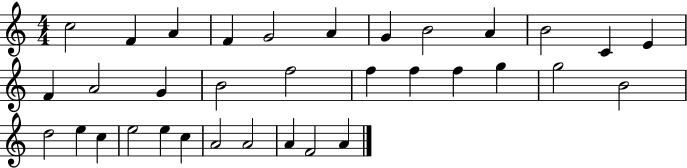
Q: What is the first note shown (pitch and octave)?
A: C5